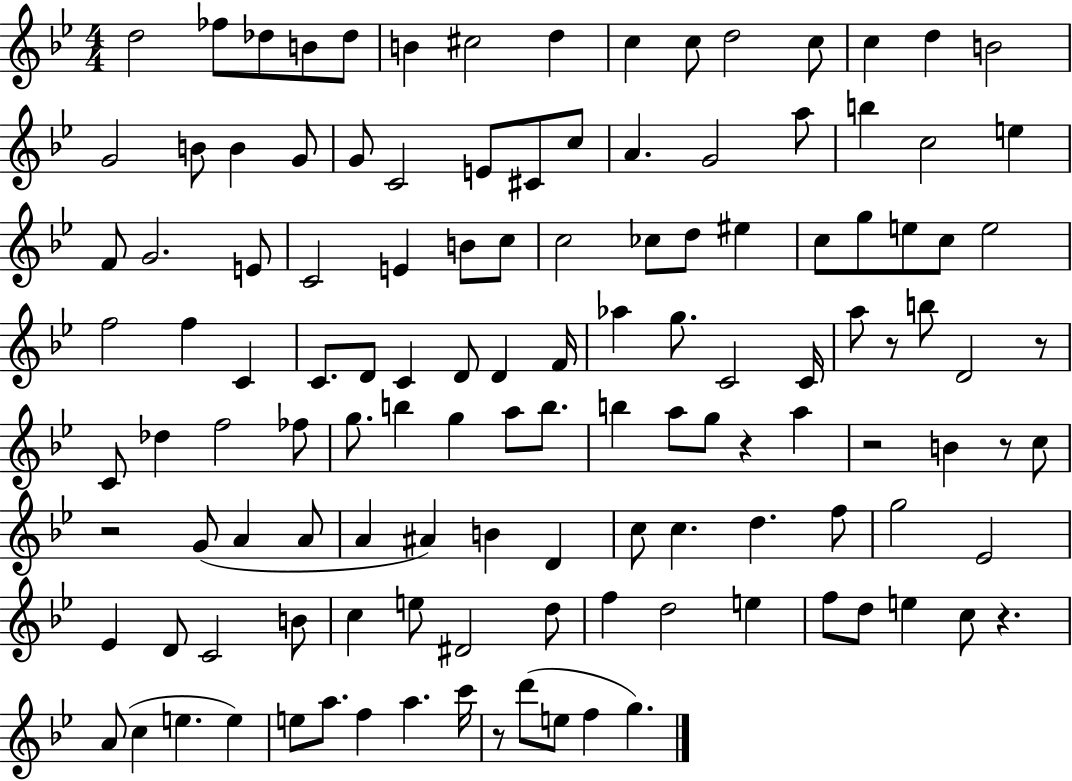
D5/h Fb5/e Db5/e B4/e Db5/e B4/q C#5/h D5/q C5/q C5/e D5/h C5/e C5/q D5/q B4/h G4/h B4/e B4/q G4/e G4/e C4/h E4/e C#4/e C5/e A4/q. G4/h A5/e B5/q C5/h E5/q F4/e G4/h. E4/e C4/h E4/q B4/e C5/e C5/h Cb5/e D5/e E#5/q C5/e G5/e E5/e C5/e E5/h F5/h F5/q C4/q C4/e. D4/e C4/q D4/e D4/q F4/s Ab5/q G5/e. C4/h C4/s A5/e R/e B5/e D4/h R/e C4/e Db5/q F5/h Fb5/e G5/e. B5/q G5/q A5/e B5/e. B5/q A5/e G5/e R/q A5/q R/h B4/q R/e C5/e R/h G4/e A4/q A4/e A4/q A#4/q B4/q D4/q C5/e C5/q. D5/q. F5/e G5/h Eb4/h Eb4/q D4/e C4/h B4/e C5/q E5/e D#4/h D5/e F5/q D5/h E5/q F5/e D5/e E5/q C5/e R/q. A4/e C5/q E5/q. E5/q E5/e A5/e. F5/q A5/q. C6/s R/e D6/e E5/e F5/q G5/q.